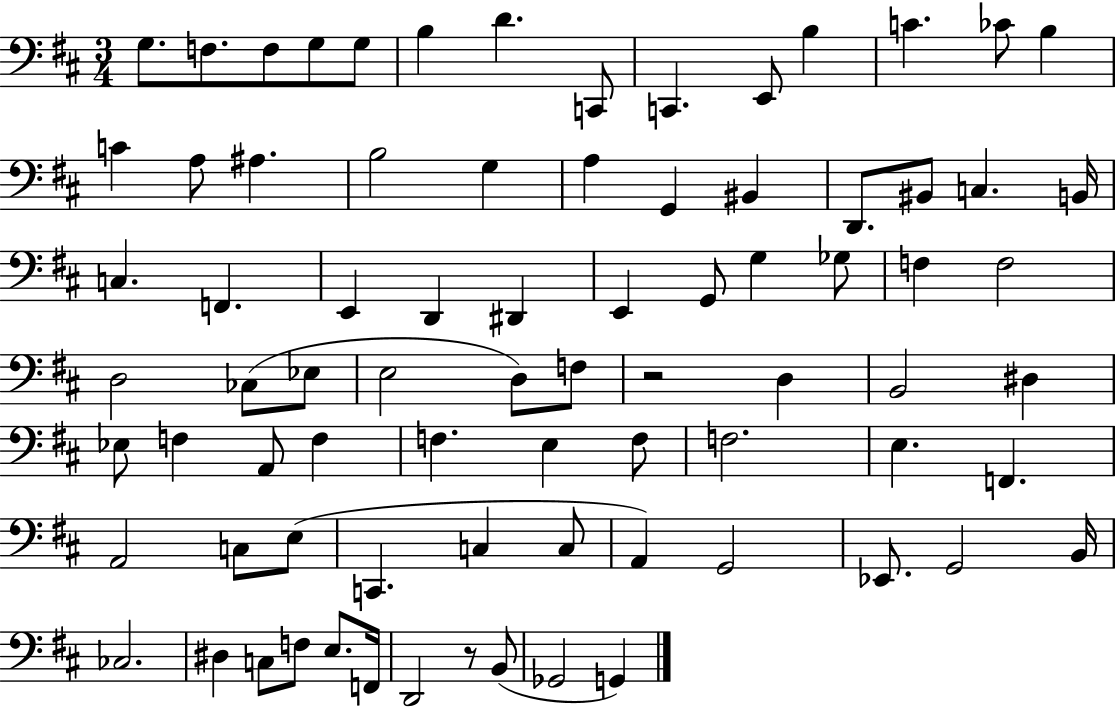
G3/e. F3/e. F3/e G3/e G3/e B3/q D4/q. C2/e C2/q. E2/e B3/q C4/q. Cb4/e B3/q C4/q A3/e A#3/q. B3/h G3/q A3/q G2/q B#2/q D2/e. B#2/e C3/q. B2/s C3/q. F2/q. E2/q D2/q D#2/q E2/q G2/e G3/q Gb3/e F3/q F3/h D3/h Cb3/e Eb3/e E3/h D3/e F3/e R/h D3/q B2/h D#3/q Eb3/e F3/q A2/e F3/q F3/q. E3/q F3/e F3/h. E3/q. F2/q. A2/h C3/e E3/e C2/q. C3/q C3/e A2/q G2/h Eb2/e. G2/h B2/s Cb3/h. D#3/q C3/e F3/e E3/e. F2/s D2/h R/e B2/e Gb2/h G2/q